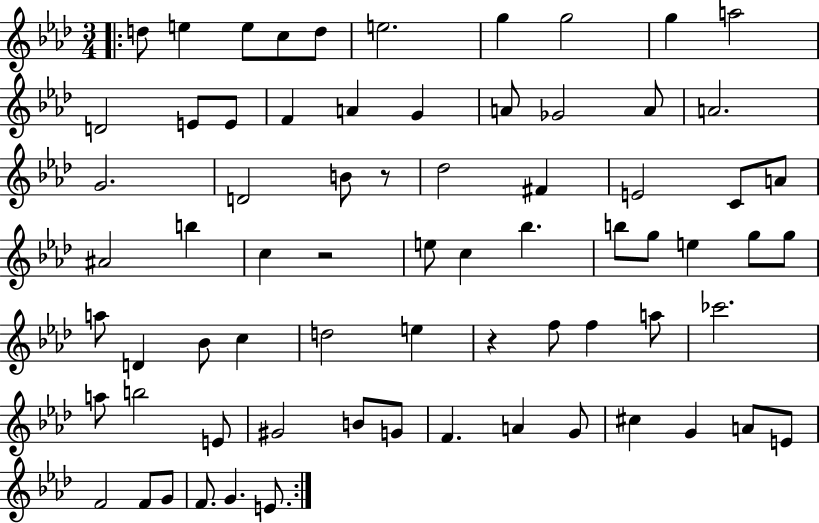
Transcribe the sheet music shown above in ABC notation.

X:1
T:
M:3/4
L:1/8
K:Ab
|: =d =e2 =e c =d | =e6 | g2 g4 | g2 =a4 |
=D4 =E =E | F2 =A2 G2 | =A _G4 =A | =A6 |
G6 | =D4 =B z | d4 ^F2 | =E4 C =A |
^A4 =b2 | c2 z4 | =e c2 b3 | =b g =e2 g g |
=a =D2 B c2 | =d4 =e2 | z2 f f2 =a | _c'6 |
=a =b4 =E | ^G4 =B =G | F3 =A2 G | ^c2 G2 =A =E |
F4 F G | F3/2 G3 =E3/2 :|